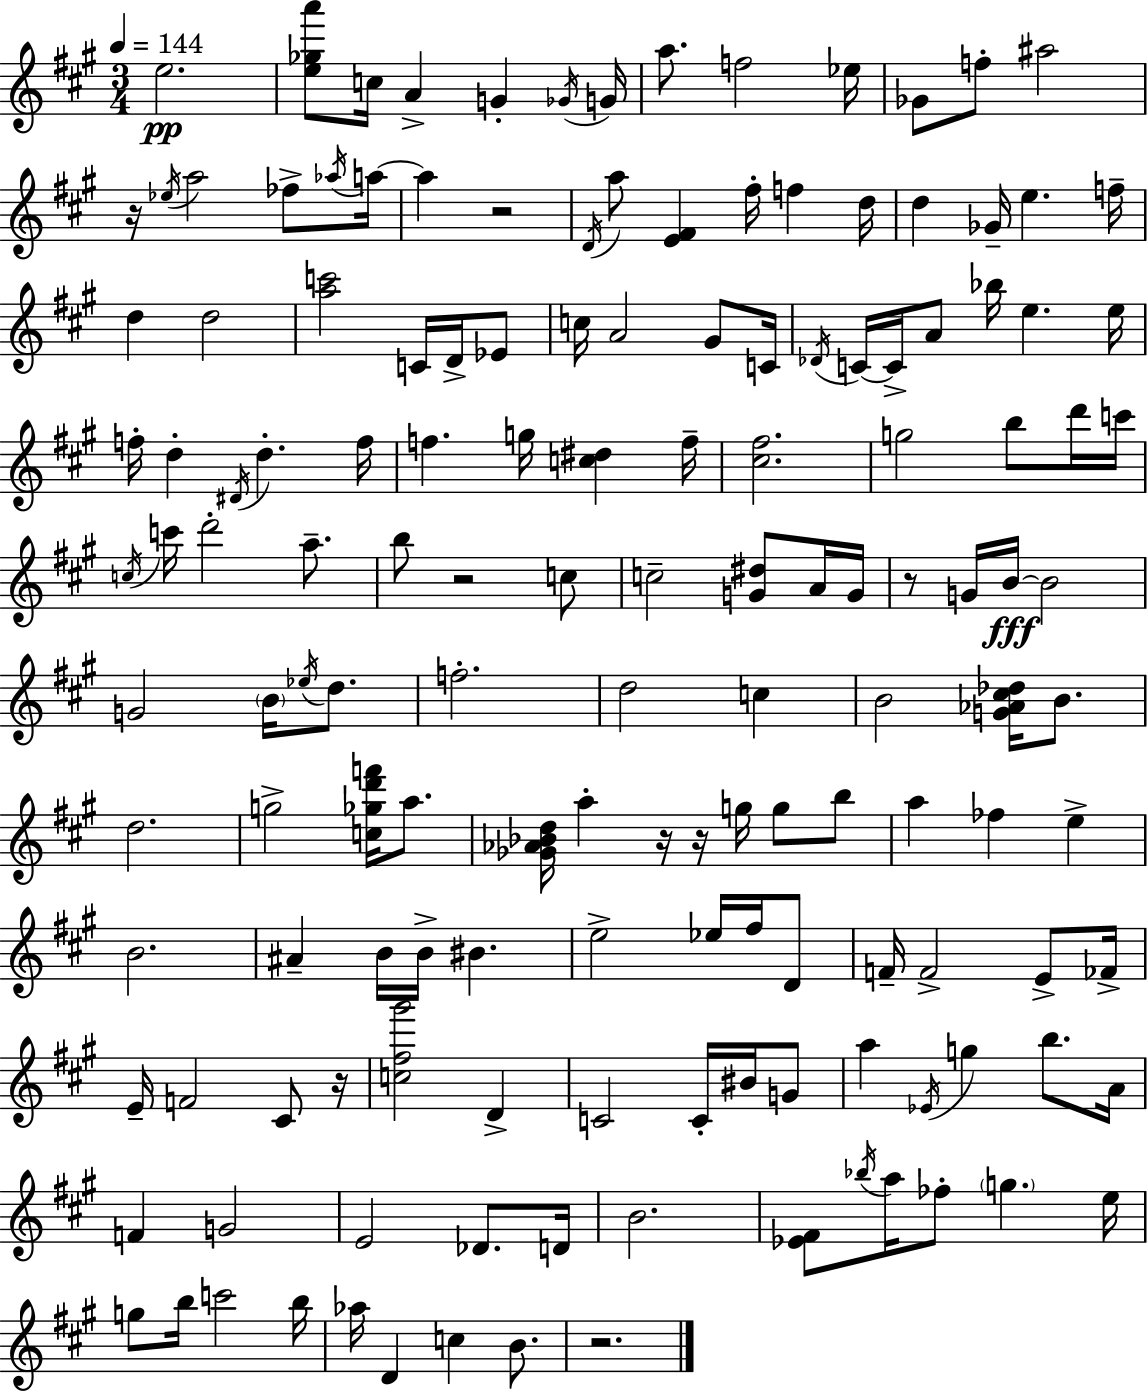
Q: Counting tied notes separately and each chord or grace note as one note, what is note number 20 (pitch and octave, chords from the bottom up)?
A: D4